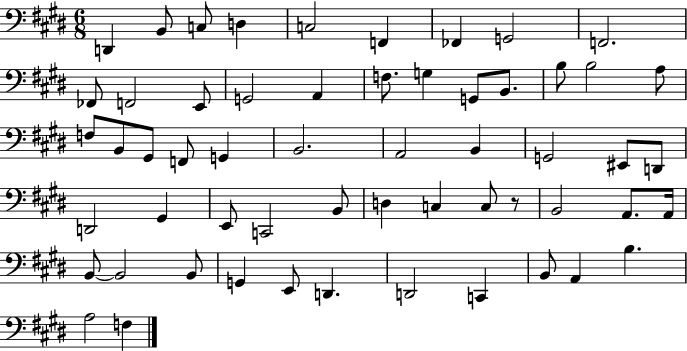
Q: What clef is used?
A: bass